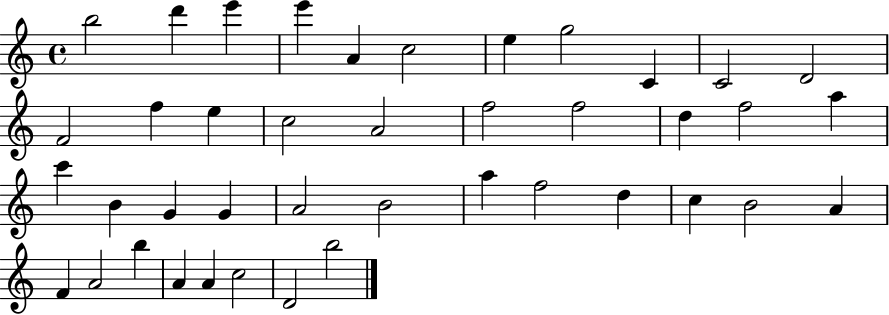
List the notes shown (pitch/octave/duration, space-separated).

B5/h D6/q E6/q E6/q A4/q C5/h E5/q G5/h C4/q C4/h D4/h F4/h F5/q E5/q C5/h A4/h F5/h F5/h D5/q F5/h A5/q C6/q B4/q G4/q G4/q A4/h B4/h A5/q F5/h D5/q C5/q B4/h A4/q F4/q A4/h B5/q A4/q A4/q C5/h D4/h B5/h